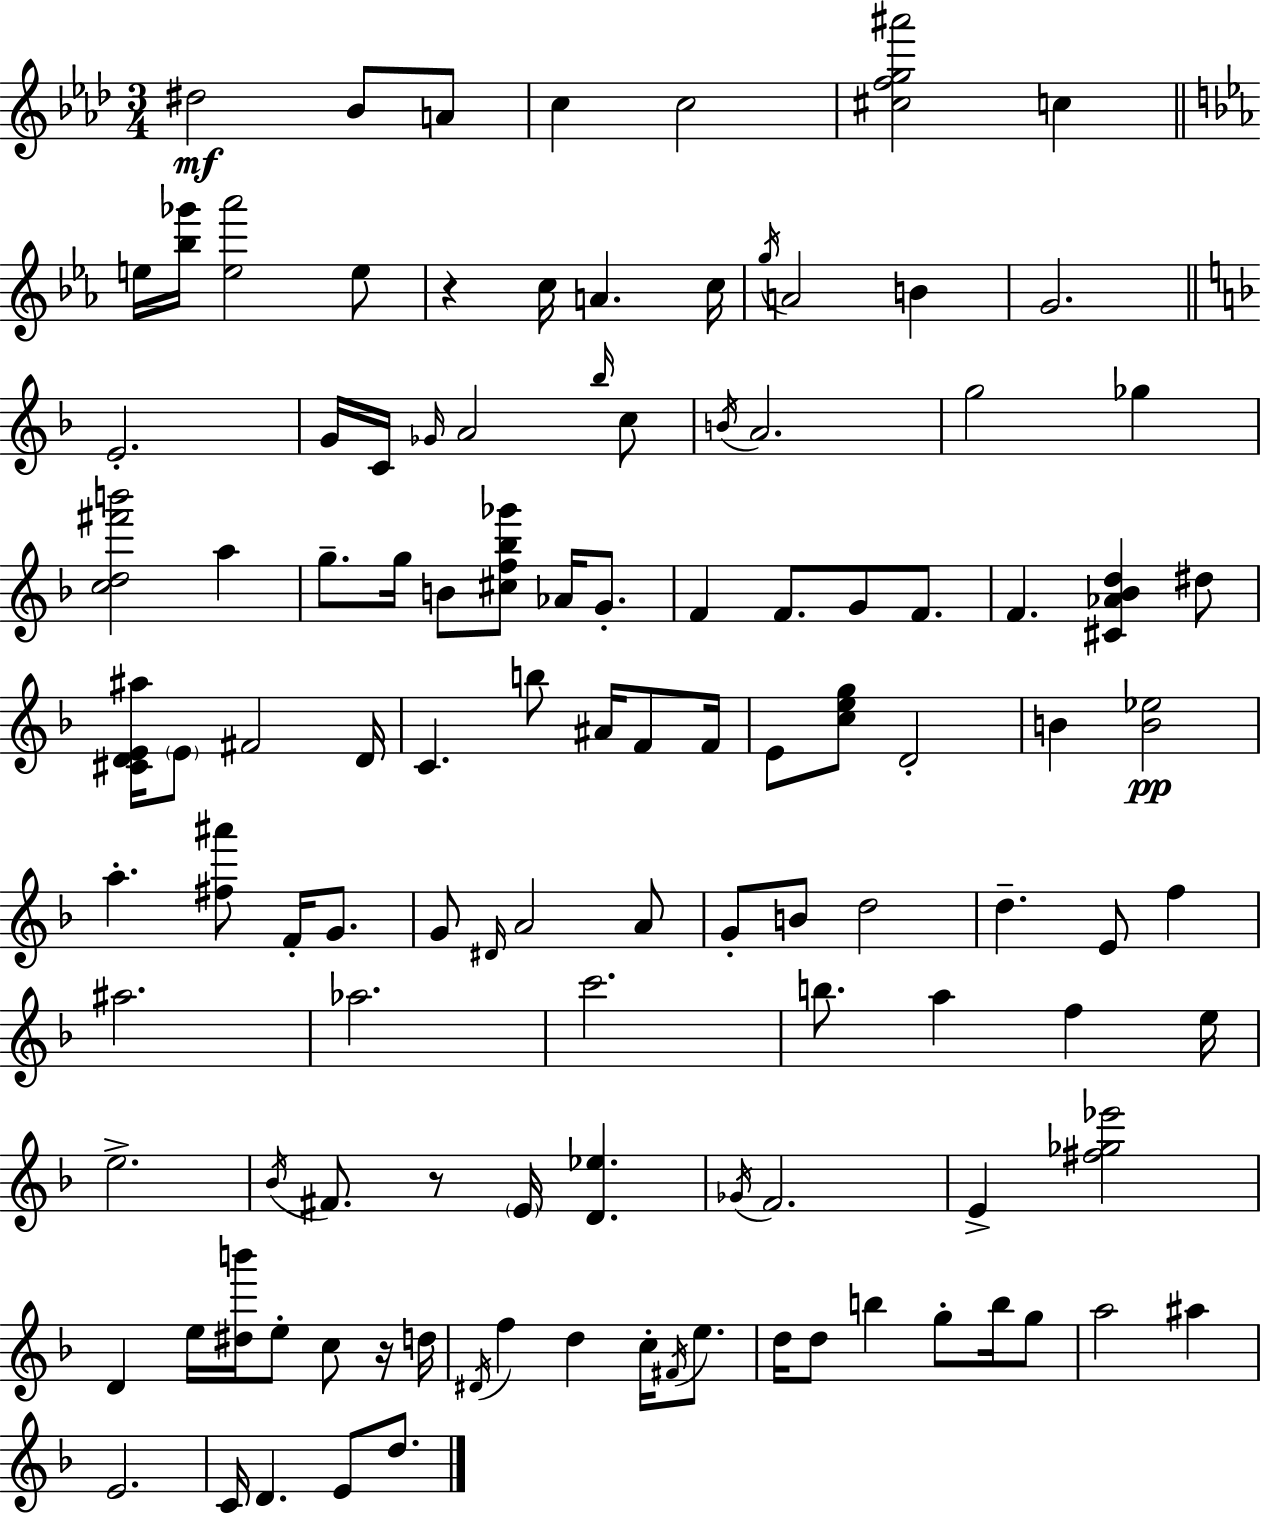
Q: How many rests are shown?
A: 3